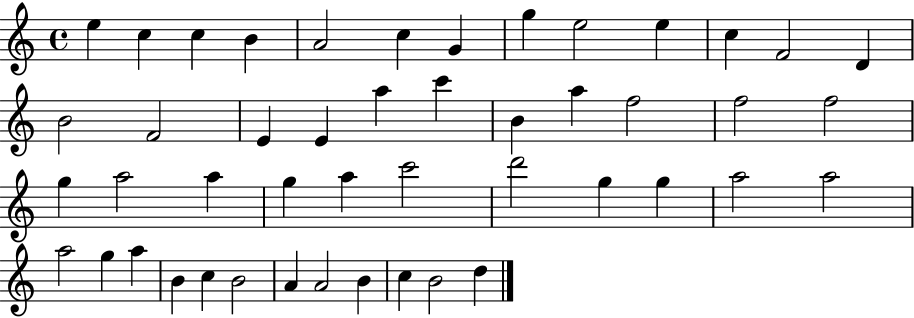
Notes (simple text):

E5/q C5/q C5/q B4/q A4/h C5/q G4/q G5/q E5/h E5/q C5/q F4/h D4/q B4/h F4/h E4/q E4/q A5/q C6/q B4/q A5/q F5/h F5/h F5/h G5/q A5/h A5/q G5/q A5/q C6/h D6/h G5/q G5/q A5/h A5/h A5/h G5/q A5/q B4/q C5/q B4/h A4/q A4/h B4/q C5/q B4/h D5/q